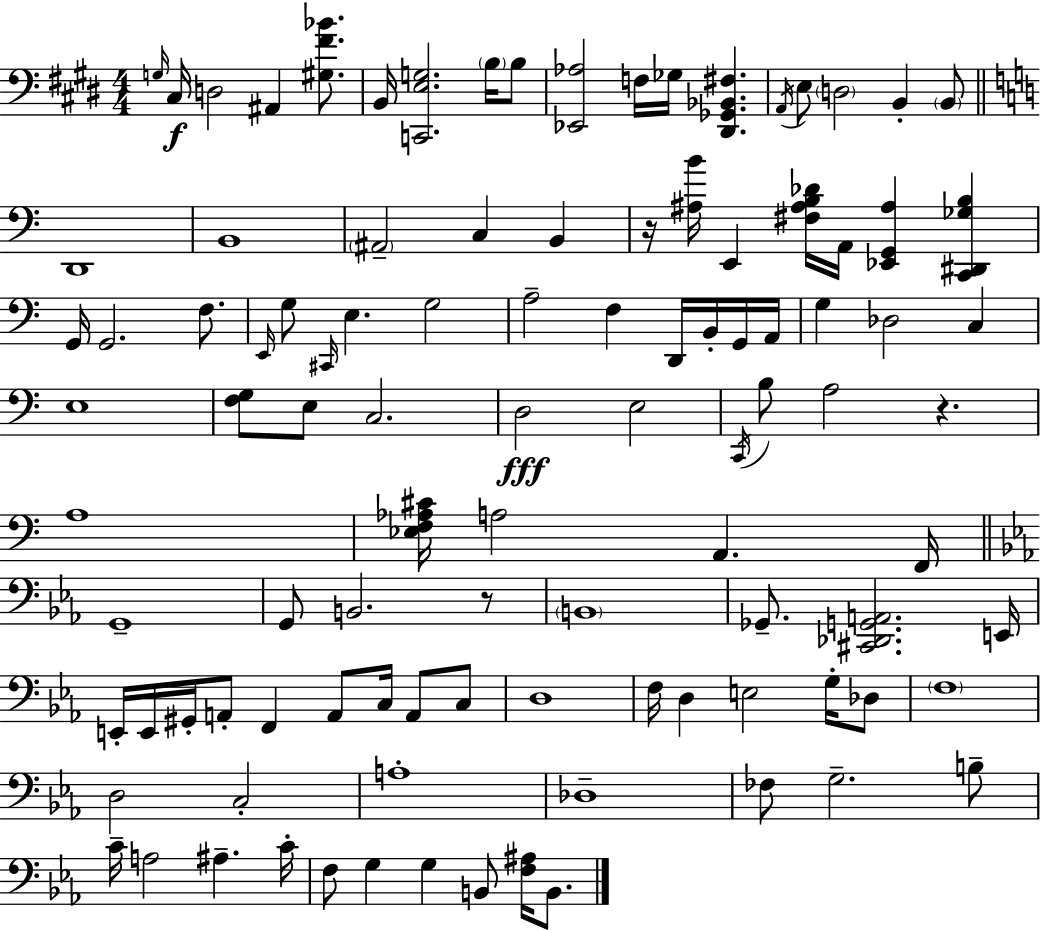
{
  \clef bass
  \numericTimeSignature
  \time 4/4
  \key e \major
  \grace { g16 }\f cis16 d2 ais,4 <gis fis' bes'>8. | b,16 <c, e g>2. \parenthesize b16 b8 | <ees, aes>2 f16 ges16 <dis, ges, bes, fis>4. | \acciaccatura { a,16 } e8 \parenthesize d2 b,4-. \parenthesize b,8 | \break \bar "||" \break \key a \minor d,1 | b,1 | \parenthesize ais,2-- c4 b,4 | r16 <ais b'>16 e,4 <fis ais b des'>16 a,16 <ees, g, ais>4 <c, dis, ges b>4 | \break g,16 g,2. f8. | \grace { e,16 } g8 \grace { cis,16 } e4. g2 | a2-- f4 d,16 b,16-. g,16 a,16 | g4 des2 c4 | \break e1 | <f g>8 e8 c2. | d2\fff e2 | \acciaccatura { c,16 } b8 a2 r4. | \break a1 | <ees f aes cis'>16 a2 a,4. f,16 | \bar "||" \break \key ees \major g,1-- | g,8 b,2. r8 | \parenthesize b,1 | ges,8.-- <cis, des, g, a,>2. e,16 | \break e,16-. e,16 gis,16-. a,8-. f,4 a,8 c16 a,8 c8 | d1 | f16 d4 e2 g16-. des8 | \parenthesize f1 | \break d2 c2-. | a1-. | des1-- | fes8 g2.-- b8-- | \break c'16-- a2 ais4.-- c'16-. | f8 g4 g4 b,8 <f ais>16 b,8. | \bar "|."
}